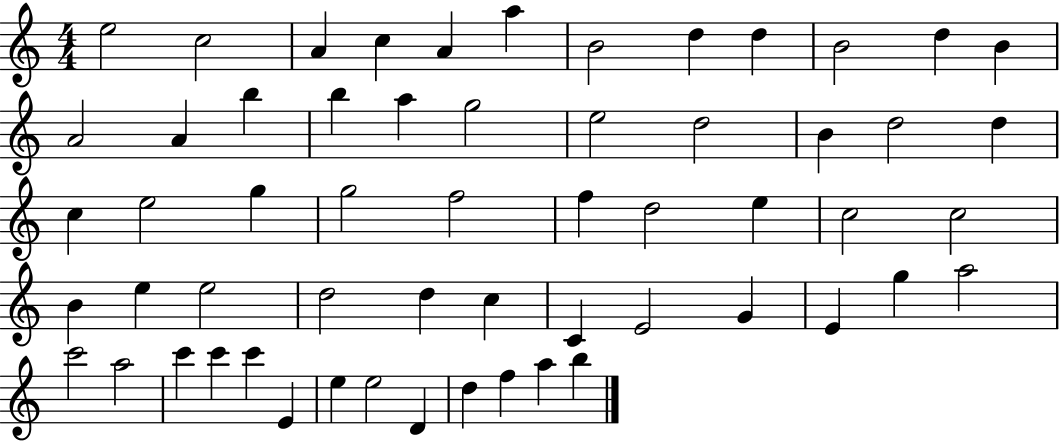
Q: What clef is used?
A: treble